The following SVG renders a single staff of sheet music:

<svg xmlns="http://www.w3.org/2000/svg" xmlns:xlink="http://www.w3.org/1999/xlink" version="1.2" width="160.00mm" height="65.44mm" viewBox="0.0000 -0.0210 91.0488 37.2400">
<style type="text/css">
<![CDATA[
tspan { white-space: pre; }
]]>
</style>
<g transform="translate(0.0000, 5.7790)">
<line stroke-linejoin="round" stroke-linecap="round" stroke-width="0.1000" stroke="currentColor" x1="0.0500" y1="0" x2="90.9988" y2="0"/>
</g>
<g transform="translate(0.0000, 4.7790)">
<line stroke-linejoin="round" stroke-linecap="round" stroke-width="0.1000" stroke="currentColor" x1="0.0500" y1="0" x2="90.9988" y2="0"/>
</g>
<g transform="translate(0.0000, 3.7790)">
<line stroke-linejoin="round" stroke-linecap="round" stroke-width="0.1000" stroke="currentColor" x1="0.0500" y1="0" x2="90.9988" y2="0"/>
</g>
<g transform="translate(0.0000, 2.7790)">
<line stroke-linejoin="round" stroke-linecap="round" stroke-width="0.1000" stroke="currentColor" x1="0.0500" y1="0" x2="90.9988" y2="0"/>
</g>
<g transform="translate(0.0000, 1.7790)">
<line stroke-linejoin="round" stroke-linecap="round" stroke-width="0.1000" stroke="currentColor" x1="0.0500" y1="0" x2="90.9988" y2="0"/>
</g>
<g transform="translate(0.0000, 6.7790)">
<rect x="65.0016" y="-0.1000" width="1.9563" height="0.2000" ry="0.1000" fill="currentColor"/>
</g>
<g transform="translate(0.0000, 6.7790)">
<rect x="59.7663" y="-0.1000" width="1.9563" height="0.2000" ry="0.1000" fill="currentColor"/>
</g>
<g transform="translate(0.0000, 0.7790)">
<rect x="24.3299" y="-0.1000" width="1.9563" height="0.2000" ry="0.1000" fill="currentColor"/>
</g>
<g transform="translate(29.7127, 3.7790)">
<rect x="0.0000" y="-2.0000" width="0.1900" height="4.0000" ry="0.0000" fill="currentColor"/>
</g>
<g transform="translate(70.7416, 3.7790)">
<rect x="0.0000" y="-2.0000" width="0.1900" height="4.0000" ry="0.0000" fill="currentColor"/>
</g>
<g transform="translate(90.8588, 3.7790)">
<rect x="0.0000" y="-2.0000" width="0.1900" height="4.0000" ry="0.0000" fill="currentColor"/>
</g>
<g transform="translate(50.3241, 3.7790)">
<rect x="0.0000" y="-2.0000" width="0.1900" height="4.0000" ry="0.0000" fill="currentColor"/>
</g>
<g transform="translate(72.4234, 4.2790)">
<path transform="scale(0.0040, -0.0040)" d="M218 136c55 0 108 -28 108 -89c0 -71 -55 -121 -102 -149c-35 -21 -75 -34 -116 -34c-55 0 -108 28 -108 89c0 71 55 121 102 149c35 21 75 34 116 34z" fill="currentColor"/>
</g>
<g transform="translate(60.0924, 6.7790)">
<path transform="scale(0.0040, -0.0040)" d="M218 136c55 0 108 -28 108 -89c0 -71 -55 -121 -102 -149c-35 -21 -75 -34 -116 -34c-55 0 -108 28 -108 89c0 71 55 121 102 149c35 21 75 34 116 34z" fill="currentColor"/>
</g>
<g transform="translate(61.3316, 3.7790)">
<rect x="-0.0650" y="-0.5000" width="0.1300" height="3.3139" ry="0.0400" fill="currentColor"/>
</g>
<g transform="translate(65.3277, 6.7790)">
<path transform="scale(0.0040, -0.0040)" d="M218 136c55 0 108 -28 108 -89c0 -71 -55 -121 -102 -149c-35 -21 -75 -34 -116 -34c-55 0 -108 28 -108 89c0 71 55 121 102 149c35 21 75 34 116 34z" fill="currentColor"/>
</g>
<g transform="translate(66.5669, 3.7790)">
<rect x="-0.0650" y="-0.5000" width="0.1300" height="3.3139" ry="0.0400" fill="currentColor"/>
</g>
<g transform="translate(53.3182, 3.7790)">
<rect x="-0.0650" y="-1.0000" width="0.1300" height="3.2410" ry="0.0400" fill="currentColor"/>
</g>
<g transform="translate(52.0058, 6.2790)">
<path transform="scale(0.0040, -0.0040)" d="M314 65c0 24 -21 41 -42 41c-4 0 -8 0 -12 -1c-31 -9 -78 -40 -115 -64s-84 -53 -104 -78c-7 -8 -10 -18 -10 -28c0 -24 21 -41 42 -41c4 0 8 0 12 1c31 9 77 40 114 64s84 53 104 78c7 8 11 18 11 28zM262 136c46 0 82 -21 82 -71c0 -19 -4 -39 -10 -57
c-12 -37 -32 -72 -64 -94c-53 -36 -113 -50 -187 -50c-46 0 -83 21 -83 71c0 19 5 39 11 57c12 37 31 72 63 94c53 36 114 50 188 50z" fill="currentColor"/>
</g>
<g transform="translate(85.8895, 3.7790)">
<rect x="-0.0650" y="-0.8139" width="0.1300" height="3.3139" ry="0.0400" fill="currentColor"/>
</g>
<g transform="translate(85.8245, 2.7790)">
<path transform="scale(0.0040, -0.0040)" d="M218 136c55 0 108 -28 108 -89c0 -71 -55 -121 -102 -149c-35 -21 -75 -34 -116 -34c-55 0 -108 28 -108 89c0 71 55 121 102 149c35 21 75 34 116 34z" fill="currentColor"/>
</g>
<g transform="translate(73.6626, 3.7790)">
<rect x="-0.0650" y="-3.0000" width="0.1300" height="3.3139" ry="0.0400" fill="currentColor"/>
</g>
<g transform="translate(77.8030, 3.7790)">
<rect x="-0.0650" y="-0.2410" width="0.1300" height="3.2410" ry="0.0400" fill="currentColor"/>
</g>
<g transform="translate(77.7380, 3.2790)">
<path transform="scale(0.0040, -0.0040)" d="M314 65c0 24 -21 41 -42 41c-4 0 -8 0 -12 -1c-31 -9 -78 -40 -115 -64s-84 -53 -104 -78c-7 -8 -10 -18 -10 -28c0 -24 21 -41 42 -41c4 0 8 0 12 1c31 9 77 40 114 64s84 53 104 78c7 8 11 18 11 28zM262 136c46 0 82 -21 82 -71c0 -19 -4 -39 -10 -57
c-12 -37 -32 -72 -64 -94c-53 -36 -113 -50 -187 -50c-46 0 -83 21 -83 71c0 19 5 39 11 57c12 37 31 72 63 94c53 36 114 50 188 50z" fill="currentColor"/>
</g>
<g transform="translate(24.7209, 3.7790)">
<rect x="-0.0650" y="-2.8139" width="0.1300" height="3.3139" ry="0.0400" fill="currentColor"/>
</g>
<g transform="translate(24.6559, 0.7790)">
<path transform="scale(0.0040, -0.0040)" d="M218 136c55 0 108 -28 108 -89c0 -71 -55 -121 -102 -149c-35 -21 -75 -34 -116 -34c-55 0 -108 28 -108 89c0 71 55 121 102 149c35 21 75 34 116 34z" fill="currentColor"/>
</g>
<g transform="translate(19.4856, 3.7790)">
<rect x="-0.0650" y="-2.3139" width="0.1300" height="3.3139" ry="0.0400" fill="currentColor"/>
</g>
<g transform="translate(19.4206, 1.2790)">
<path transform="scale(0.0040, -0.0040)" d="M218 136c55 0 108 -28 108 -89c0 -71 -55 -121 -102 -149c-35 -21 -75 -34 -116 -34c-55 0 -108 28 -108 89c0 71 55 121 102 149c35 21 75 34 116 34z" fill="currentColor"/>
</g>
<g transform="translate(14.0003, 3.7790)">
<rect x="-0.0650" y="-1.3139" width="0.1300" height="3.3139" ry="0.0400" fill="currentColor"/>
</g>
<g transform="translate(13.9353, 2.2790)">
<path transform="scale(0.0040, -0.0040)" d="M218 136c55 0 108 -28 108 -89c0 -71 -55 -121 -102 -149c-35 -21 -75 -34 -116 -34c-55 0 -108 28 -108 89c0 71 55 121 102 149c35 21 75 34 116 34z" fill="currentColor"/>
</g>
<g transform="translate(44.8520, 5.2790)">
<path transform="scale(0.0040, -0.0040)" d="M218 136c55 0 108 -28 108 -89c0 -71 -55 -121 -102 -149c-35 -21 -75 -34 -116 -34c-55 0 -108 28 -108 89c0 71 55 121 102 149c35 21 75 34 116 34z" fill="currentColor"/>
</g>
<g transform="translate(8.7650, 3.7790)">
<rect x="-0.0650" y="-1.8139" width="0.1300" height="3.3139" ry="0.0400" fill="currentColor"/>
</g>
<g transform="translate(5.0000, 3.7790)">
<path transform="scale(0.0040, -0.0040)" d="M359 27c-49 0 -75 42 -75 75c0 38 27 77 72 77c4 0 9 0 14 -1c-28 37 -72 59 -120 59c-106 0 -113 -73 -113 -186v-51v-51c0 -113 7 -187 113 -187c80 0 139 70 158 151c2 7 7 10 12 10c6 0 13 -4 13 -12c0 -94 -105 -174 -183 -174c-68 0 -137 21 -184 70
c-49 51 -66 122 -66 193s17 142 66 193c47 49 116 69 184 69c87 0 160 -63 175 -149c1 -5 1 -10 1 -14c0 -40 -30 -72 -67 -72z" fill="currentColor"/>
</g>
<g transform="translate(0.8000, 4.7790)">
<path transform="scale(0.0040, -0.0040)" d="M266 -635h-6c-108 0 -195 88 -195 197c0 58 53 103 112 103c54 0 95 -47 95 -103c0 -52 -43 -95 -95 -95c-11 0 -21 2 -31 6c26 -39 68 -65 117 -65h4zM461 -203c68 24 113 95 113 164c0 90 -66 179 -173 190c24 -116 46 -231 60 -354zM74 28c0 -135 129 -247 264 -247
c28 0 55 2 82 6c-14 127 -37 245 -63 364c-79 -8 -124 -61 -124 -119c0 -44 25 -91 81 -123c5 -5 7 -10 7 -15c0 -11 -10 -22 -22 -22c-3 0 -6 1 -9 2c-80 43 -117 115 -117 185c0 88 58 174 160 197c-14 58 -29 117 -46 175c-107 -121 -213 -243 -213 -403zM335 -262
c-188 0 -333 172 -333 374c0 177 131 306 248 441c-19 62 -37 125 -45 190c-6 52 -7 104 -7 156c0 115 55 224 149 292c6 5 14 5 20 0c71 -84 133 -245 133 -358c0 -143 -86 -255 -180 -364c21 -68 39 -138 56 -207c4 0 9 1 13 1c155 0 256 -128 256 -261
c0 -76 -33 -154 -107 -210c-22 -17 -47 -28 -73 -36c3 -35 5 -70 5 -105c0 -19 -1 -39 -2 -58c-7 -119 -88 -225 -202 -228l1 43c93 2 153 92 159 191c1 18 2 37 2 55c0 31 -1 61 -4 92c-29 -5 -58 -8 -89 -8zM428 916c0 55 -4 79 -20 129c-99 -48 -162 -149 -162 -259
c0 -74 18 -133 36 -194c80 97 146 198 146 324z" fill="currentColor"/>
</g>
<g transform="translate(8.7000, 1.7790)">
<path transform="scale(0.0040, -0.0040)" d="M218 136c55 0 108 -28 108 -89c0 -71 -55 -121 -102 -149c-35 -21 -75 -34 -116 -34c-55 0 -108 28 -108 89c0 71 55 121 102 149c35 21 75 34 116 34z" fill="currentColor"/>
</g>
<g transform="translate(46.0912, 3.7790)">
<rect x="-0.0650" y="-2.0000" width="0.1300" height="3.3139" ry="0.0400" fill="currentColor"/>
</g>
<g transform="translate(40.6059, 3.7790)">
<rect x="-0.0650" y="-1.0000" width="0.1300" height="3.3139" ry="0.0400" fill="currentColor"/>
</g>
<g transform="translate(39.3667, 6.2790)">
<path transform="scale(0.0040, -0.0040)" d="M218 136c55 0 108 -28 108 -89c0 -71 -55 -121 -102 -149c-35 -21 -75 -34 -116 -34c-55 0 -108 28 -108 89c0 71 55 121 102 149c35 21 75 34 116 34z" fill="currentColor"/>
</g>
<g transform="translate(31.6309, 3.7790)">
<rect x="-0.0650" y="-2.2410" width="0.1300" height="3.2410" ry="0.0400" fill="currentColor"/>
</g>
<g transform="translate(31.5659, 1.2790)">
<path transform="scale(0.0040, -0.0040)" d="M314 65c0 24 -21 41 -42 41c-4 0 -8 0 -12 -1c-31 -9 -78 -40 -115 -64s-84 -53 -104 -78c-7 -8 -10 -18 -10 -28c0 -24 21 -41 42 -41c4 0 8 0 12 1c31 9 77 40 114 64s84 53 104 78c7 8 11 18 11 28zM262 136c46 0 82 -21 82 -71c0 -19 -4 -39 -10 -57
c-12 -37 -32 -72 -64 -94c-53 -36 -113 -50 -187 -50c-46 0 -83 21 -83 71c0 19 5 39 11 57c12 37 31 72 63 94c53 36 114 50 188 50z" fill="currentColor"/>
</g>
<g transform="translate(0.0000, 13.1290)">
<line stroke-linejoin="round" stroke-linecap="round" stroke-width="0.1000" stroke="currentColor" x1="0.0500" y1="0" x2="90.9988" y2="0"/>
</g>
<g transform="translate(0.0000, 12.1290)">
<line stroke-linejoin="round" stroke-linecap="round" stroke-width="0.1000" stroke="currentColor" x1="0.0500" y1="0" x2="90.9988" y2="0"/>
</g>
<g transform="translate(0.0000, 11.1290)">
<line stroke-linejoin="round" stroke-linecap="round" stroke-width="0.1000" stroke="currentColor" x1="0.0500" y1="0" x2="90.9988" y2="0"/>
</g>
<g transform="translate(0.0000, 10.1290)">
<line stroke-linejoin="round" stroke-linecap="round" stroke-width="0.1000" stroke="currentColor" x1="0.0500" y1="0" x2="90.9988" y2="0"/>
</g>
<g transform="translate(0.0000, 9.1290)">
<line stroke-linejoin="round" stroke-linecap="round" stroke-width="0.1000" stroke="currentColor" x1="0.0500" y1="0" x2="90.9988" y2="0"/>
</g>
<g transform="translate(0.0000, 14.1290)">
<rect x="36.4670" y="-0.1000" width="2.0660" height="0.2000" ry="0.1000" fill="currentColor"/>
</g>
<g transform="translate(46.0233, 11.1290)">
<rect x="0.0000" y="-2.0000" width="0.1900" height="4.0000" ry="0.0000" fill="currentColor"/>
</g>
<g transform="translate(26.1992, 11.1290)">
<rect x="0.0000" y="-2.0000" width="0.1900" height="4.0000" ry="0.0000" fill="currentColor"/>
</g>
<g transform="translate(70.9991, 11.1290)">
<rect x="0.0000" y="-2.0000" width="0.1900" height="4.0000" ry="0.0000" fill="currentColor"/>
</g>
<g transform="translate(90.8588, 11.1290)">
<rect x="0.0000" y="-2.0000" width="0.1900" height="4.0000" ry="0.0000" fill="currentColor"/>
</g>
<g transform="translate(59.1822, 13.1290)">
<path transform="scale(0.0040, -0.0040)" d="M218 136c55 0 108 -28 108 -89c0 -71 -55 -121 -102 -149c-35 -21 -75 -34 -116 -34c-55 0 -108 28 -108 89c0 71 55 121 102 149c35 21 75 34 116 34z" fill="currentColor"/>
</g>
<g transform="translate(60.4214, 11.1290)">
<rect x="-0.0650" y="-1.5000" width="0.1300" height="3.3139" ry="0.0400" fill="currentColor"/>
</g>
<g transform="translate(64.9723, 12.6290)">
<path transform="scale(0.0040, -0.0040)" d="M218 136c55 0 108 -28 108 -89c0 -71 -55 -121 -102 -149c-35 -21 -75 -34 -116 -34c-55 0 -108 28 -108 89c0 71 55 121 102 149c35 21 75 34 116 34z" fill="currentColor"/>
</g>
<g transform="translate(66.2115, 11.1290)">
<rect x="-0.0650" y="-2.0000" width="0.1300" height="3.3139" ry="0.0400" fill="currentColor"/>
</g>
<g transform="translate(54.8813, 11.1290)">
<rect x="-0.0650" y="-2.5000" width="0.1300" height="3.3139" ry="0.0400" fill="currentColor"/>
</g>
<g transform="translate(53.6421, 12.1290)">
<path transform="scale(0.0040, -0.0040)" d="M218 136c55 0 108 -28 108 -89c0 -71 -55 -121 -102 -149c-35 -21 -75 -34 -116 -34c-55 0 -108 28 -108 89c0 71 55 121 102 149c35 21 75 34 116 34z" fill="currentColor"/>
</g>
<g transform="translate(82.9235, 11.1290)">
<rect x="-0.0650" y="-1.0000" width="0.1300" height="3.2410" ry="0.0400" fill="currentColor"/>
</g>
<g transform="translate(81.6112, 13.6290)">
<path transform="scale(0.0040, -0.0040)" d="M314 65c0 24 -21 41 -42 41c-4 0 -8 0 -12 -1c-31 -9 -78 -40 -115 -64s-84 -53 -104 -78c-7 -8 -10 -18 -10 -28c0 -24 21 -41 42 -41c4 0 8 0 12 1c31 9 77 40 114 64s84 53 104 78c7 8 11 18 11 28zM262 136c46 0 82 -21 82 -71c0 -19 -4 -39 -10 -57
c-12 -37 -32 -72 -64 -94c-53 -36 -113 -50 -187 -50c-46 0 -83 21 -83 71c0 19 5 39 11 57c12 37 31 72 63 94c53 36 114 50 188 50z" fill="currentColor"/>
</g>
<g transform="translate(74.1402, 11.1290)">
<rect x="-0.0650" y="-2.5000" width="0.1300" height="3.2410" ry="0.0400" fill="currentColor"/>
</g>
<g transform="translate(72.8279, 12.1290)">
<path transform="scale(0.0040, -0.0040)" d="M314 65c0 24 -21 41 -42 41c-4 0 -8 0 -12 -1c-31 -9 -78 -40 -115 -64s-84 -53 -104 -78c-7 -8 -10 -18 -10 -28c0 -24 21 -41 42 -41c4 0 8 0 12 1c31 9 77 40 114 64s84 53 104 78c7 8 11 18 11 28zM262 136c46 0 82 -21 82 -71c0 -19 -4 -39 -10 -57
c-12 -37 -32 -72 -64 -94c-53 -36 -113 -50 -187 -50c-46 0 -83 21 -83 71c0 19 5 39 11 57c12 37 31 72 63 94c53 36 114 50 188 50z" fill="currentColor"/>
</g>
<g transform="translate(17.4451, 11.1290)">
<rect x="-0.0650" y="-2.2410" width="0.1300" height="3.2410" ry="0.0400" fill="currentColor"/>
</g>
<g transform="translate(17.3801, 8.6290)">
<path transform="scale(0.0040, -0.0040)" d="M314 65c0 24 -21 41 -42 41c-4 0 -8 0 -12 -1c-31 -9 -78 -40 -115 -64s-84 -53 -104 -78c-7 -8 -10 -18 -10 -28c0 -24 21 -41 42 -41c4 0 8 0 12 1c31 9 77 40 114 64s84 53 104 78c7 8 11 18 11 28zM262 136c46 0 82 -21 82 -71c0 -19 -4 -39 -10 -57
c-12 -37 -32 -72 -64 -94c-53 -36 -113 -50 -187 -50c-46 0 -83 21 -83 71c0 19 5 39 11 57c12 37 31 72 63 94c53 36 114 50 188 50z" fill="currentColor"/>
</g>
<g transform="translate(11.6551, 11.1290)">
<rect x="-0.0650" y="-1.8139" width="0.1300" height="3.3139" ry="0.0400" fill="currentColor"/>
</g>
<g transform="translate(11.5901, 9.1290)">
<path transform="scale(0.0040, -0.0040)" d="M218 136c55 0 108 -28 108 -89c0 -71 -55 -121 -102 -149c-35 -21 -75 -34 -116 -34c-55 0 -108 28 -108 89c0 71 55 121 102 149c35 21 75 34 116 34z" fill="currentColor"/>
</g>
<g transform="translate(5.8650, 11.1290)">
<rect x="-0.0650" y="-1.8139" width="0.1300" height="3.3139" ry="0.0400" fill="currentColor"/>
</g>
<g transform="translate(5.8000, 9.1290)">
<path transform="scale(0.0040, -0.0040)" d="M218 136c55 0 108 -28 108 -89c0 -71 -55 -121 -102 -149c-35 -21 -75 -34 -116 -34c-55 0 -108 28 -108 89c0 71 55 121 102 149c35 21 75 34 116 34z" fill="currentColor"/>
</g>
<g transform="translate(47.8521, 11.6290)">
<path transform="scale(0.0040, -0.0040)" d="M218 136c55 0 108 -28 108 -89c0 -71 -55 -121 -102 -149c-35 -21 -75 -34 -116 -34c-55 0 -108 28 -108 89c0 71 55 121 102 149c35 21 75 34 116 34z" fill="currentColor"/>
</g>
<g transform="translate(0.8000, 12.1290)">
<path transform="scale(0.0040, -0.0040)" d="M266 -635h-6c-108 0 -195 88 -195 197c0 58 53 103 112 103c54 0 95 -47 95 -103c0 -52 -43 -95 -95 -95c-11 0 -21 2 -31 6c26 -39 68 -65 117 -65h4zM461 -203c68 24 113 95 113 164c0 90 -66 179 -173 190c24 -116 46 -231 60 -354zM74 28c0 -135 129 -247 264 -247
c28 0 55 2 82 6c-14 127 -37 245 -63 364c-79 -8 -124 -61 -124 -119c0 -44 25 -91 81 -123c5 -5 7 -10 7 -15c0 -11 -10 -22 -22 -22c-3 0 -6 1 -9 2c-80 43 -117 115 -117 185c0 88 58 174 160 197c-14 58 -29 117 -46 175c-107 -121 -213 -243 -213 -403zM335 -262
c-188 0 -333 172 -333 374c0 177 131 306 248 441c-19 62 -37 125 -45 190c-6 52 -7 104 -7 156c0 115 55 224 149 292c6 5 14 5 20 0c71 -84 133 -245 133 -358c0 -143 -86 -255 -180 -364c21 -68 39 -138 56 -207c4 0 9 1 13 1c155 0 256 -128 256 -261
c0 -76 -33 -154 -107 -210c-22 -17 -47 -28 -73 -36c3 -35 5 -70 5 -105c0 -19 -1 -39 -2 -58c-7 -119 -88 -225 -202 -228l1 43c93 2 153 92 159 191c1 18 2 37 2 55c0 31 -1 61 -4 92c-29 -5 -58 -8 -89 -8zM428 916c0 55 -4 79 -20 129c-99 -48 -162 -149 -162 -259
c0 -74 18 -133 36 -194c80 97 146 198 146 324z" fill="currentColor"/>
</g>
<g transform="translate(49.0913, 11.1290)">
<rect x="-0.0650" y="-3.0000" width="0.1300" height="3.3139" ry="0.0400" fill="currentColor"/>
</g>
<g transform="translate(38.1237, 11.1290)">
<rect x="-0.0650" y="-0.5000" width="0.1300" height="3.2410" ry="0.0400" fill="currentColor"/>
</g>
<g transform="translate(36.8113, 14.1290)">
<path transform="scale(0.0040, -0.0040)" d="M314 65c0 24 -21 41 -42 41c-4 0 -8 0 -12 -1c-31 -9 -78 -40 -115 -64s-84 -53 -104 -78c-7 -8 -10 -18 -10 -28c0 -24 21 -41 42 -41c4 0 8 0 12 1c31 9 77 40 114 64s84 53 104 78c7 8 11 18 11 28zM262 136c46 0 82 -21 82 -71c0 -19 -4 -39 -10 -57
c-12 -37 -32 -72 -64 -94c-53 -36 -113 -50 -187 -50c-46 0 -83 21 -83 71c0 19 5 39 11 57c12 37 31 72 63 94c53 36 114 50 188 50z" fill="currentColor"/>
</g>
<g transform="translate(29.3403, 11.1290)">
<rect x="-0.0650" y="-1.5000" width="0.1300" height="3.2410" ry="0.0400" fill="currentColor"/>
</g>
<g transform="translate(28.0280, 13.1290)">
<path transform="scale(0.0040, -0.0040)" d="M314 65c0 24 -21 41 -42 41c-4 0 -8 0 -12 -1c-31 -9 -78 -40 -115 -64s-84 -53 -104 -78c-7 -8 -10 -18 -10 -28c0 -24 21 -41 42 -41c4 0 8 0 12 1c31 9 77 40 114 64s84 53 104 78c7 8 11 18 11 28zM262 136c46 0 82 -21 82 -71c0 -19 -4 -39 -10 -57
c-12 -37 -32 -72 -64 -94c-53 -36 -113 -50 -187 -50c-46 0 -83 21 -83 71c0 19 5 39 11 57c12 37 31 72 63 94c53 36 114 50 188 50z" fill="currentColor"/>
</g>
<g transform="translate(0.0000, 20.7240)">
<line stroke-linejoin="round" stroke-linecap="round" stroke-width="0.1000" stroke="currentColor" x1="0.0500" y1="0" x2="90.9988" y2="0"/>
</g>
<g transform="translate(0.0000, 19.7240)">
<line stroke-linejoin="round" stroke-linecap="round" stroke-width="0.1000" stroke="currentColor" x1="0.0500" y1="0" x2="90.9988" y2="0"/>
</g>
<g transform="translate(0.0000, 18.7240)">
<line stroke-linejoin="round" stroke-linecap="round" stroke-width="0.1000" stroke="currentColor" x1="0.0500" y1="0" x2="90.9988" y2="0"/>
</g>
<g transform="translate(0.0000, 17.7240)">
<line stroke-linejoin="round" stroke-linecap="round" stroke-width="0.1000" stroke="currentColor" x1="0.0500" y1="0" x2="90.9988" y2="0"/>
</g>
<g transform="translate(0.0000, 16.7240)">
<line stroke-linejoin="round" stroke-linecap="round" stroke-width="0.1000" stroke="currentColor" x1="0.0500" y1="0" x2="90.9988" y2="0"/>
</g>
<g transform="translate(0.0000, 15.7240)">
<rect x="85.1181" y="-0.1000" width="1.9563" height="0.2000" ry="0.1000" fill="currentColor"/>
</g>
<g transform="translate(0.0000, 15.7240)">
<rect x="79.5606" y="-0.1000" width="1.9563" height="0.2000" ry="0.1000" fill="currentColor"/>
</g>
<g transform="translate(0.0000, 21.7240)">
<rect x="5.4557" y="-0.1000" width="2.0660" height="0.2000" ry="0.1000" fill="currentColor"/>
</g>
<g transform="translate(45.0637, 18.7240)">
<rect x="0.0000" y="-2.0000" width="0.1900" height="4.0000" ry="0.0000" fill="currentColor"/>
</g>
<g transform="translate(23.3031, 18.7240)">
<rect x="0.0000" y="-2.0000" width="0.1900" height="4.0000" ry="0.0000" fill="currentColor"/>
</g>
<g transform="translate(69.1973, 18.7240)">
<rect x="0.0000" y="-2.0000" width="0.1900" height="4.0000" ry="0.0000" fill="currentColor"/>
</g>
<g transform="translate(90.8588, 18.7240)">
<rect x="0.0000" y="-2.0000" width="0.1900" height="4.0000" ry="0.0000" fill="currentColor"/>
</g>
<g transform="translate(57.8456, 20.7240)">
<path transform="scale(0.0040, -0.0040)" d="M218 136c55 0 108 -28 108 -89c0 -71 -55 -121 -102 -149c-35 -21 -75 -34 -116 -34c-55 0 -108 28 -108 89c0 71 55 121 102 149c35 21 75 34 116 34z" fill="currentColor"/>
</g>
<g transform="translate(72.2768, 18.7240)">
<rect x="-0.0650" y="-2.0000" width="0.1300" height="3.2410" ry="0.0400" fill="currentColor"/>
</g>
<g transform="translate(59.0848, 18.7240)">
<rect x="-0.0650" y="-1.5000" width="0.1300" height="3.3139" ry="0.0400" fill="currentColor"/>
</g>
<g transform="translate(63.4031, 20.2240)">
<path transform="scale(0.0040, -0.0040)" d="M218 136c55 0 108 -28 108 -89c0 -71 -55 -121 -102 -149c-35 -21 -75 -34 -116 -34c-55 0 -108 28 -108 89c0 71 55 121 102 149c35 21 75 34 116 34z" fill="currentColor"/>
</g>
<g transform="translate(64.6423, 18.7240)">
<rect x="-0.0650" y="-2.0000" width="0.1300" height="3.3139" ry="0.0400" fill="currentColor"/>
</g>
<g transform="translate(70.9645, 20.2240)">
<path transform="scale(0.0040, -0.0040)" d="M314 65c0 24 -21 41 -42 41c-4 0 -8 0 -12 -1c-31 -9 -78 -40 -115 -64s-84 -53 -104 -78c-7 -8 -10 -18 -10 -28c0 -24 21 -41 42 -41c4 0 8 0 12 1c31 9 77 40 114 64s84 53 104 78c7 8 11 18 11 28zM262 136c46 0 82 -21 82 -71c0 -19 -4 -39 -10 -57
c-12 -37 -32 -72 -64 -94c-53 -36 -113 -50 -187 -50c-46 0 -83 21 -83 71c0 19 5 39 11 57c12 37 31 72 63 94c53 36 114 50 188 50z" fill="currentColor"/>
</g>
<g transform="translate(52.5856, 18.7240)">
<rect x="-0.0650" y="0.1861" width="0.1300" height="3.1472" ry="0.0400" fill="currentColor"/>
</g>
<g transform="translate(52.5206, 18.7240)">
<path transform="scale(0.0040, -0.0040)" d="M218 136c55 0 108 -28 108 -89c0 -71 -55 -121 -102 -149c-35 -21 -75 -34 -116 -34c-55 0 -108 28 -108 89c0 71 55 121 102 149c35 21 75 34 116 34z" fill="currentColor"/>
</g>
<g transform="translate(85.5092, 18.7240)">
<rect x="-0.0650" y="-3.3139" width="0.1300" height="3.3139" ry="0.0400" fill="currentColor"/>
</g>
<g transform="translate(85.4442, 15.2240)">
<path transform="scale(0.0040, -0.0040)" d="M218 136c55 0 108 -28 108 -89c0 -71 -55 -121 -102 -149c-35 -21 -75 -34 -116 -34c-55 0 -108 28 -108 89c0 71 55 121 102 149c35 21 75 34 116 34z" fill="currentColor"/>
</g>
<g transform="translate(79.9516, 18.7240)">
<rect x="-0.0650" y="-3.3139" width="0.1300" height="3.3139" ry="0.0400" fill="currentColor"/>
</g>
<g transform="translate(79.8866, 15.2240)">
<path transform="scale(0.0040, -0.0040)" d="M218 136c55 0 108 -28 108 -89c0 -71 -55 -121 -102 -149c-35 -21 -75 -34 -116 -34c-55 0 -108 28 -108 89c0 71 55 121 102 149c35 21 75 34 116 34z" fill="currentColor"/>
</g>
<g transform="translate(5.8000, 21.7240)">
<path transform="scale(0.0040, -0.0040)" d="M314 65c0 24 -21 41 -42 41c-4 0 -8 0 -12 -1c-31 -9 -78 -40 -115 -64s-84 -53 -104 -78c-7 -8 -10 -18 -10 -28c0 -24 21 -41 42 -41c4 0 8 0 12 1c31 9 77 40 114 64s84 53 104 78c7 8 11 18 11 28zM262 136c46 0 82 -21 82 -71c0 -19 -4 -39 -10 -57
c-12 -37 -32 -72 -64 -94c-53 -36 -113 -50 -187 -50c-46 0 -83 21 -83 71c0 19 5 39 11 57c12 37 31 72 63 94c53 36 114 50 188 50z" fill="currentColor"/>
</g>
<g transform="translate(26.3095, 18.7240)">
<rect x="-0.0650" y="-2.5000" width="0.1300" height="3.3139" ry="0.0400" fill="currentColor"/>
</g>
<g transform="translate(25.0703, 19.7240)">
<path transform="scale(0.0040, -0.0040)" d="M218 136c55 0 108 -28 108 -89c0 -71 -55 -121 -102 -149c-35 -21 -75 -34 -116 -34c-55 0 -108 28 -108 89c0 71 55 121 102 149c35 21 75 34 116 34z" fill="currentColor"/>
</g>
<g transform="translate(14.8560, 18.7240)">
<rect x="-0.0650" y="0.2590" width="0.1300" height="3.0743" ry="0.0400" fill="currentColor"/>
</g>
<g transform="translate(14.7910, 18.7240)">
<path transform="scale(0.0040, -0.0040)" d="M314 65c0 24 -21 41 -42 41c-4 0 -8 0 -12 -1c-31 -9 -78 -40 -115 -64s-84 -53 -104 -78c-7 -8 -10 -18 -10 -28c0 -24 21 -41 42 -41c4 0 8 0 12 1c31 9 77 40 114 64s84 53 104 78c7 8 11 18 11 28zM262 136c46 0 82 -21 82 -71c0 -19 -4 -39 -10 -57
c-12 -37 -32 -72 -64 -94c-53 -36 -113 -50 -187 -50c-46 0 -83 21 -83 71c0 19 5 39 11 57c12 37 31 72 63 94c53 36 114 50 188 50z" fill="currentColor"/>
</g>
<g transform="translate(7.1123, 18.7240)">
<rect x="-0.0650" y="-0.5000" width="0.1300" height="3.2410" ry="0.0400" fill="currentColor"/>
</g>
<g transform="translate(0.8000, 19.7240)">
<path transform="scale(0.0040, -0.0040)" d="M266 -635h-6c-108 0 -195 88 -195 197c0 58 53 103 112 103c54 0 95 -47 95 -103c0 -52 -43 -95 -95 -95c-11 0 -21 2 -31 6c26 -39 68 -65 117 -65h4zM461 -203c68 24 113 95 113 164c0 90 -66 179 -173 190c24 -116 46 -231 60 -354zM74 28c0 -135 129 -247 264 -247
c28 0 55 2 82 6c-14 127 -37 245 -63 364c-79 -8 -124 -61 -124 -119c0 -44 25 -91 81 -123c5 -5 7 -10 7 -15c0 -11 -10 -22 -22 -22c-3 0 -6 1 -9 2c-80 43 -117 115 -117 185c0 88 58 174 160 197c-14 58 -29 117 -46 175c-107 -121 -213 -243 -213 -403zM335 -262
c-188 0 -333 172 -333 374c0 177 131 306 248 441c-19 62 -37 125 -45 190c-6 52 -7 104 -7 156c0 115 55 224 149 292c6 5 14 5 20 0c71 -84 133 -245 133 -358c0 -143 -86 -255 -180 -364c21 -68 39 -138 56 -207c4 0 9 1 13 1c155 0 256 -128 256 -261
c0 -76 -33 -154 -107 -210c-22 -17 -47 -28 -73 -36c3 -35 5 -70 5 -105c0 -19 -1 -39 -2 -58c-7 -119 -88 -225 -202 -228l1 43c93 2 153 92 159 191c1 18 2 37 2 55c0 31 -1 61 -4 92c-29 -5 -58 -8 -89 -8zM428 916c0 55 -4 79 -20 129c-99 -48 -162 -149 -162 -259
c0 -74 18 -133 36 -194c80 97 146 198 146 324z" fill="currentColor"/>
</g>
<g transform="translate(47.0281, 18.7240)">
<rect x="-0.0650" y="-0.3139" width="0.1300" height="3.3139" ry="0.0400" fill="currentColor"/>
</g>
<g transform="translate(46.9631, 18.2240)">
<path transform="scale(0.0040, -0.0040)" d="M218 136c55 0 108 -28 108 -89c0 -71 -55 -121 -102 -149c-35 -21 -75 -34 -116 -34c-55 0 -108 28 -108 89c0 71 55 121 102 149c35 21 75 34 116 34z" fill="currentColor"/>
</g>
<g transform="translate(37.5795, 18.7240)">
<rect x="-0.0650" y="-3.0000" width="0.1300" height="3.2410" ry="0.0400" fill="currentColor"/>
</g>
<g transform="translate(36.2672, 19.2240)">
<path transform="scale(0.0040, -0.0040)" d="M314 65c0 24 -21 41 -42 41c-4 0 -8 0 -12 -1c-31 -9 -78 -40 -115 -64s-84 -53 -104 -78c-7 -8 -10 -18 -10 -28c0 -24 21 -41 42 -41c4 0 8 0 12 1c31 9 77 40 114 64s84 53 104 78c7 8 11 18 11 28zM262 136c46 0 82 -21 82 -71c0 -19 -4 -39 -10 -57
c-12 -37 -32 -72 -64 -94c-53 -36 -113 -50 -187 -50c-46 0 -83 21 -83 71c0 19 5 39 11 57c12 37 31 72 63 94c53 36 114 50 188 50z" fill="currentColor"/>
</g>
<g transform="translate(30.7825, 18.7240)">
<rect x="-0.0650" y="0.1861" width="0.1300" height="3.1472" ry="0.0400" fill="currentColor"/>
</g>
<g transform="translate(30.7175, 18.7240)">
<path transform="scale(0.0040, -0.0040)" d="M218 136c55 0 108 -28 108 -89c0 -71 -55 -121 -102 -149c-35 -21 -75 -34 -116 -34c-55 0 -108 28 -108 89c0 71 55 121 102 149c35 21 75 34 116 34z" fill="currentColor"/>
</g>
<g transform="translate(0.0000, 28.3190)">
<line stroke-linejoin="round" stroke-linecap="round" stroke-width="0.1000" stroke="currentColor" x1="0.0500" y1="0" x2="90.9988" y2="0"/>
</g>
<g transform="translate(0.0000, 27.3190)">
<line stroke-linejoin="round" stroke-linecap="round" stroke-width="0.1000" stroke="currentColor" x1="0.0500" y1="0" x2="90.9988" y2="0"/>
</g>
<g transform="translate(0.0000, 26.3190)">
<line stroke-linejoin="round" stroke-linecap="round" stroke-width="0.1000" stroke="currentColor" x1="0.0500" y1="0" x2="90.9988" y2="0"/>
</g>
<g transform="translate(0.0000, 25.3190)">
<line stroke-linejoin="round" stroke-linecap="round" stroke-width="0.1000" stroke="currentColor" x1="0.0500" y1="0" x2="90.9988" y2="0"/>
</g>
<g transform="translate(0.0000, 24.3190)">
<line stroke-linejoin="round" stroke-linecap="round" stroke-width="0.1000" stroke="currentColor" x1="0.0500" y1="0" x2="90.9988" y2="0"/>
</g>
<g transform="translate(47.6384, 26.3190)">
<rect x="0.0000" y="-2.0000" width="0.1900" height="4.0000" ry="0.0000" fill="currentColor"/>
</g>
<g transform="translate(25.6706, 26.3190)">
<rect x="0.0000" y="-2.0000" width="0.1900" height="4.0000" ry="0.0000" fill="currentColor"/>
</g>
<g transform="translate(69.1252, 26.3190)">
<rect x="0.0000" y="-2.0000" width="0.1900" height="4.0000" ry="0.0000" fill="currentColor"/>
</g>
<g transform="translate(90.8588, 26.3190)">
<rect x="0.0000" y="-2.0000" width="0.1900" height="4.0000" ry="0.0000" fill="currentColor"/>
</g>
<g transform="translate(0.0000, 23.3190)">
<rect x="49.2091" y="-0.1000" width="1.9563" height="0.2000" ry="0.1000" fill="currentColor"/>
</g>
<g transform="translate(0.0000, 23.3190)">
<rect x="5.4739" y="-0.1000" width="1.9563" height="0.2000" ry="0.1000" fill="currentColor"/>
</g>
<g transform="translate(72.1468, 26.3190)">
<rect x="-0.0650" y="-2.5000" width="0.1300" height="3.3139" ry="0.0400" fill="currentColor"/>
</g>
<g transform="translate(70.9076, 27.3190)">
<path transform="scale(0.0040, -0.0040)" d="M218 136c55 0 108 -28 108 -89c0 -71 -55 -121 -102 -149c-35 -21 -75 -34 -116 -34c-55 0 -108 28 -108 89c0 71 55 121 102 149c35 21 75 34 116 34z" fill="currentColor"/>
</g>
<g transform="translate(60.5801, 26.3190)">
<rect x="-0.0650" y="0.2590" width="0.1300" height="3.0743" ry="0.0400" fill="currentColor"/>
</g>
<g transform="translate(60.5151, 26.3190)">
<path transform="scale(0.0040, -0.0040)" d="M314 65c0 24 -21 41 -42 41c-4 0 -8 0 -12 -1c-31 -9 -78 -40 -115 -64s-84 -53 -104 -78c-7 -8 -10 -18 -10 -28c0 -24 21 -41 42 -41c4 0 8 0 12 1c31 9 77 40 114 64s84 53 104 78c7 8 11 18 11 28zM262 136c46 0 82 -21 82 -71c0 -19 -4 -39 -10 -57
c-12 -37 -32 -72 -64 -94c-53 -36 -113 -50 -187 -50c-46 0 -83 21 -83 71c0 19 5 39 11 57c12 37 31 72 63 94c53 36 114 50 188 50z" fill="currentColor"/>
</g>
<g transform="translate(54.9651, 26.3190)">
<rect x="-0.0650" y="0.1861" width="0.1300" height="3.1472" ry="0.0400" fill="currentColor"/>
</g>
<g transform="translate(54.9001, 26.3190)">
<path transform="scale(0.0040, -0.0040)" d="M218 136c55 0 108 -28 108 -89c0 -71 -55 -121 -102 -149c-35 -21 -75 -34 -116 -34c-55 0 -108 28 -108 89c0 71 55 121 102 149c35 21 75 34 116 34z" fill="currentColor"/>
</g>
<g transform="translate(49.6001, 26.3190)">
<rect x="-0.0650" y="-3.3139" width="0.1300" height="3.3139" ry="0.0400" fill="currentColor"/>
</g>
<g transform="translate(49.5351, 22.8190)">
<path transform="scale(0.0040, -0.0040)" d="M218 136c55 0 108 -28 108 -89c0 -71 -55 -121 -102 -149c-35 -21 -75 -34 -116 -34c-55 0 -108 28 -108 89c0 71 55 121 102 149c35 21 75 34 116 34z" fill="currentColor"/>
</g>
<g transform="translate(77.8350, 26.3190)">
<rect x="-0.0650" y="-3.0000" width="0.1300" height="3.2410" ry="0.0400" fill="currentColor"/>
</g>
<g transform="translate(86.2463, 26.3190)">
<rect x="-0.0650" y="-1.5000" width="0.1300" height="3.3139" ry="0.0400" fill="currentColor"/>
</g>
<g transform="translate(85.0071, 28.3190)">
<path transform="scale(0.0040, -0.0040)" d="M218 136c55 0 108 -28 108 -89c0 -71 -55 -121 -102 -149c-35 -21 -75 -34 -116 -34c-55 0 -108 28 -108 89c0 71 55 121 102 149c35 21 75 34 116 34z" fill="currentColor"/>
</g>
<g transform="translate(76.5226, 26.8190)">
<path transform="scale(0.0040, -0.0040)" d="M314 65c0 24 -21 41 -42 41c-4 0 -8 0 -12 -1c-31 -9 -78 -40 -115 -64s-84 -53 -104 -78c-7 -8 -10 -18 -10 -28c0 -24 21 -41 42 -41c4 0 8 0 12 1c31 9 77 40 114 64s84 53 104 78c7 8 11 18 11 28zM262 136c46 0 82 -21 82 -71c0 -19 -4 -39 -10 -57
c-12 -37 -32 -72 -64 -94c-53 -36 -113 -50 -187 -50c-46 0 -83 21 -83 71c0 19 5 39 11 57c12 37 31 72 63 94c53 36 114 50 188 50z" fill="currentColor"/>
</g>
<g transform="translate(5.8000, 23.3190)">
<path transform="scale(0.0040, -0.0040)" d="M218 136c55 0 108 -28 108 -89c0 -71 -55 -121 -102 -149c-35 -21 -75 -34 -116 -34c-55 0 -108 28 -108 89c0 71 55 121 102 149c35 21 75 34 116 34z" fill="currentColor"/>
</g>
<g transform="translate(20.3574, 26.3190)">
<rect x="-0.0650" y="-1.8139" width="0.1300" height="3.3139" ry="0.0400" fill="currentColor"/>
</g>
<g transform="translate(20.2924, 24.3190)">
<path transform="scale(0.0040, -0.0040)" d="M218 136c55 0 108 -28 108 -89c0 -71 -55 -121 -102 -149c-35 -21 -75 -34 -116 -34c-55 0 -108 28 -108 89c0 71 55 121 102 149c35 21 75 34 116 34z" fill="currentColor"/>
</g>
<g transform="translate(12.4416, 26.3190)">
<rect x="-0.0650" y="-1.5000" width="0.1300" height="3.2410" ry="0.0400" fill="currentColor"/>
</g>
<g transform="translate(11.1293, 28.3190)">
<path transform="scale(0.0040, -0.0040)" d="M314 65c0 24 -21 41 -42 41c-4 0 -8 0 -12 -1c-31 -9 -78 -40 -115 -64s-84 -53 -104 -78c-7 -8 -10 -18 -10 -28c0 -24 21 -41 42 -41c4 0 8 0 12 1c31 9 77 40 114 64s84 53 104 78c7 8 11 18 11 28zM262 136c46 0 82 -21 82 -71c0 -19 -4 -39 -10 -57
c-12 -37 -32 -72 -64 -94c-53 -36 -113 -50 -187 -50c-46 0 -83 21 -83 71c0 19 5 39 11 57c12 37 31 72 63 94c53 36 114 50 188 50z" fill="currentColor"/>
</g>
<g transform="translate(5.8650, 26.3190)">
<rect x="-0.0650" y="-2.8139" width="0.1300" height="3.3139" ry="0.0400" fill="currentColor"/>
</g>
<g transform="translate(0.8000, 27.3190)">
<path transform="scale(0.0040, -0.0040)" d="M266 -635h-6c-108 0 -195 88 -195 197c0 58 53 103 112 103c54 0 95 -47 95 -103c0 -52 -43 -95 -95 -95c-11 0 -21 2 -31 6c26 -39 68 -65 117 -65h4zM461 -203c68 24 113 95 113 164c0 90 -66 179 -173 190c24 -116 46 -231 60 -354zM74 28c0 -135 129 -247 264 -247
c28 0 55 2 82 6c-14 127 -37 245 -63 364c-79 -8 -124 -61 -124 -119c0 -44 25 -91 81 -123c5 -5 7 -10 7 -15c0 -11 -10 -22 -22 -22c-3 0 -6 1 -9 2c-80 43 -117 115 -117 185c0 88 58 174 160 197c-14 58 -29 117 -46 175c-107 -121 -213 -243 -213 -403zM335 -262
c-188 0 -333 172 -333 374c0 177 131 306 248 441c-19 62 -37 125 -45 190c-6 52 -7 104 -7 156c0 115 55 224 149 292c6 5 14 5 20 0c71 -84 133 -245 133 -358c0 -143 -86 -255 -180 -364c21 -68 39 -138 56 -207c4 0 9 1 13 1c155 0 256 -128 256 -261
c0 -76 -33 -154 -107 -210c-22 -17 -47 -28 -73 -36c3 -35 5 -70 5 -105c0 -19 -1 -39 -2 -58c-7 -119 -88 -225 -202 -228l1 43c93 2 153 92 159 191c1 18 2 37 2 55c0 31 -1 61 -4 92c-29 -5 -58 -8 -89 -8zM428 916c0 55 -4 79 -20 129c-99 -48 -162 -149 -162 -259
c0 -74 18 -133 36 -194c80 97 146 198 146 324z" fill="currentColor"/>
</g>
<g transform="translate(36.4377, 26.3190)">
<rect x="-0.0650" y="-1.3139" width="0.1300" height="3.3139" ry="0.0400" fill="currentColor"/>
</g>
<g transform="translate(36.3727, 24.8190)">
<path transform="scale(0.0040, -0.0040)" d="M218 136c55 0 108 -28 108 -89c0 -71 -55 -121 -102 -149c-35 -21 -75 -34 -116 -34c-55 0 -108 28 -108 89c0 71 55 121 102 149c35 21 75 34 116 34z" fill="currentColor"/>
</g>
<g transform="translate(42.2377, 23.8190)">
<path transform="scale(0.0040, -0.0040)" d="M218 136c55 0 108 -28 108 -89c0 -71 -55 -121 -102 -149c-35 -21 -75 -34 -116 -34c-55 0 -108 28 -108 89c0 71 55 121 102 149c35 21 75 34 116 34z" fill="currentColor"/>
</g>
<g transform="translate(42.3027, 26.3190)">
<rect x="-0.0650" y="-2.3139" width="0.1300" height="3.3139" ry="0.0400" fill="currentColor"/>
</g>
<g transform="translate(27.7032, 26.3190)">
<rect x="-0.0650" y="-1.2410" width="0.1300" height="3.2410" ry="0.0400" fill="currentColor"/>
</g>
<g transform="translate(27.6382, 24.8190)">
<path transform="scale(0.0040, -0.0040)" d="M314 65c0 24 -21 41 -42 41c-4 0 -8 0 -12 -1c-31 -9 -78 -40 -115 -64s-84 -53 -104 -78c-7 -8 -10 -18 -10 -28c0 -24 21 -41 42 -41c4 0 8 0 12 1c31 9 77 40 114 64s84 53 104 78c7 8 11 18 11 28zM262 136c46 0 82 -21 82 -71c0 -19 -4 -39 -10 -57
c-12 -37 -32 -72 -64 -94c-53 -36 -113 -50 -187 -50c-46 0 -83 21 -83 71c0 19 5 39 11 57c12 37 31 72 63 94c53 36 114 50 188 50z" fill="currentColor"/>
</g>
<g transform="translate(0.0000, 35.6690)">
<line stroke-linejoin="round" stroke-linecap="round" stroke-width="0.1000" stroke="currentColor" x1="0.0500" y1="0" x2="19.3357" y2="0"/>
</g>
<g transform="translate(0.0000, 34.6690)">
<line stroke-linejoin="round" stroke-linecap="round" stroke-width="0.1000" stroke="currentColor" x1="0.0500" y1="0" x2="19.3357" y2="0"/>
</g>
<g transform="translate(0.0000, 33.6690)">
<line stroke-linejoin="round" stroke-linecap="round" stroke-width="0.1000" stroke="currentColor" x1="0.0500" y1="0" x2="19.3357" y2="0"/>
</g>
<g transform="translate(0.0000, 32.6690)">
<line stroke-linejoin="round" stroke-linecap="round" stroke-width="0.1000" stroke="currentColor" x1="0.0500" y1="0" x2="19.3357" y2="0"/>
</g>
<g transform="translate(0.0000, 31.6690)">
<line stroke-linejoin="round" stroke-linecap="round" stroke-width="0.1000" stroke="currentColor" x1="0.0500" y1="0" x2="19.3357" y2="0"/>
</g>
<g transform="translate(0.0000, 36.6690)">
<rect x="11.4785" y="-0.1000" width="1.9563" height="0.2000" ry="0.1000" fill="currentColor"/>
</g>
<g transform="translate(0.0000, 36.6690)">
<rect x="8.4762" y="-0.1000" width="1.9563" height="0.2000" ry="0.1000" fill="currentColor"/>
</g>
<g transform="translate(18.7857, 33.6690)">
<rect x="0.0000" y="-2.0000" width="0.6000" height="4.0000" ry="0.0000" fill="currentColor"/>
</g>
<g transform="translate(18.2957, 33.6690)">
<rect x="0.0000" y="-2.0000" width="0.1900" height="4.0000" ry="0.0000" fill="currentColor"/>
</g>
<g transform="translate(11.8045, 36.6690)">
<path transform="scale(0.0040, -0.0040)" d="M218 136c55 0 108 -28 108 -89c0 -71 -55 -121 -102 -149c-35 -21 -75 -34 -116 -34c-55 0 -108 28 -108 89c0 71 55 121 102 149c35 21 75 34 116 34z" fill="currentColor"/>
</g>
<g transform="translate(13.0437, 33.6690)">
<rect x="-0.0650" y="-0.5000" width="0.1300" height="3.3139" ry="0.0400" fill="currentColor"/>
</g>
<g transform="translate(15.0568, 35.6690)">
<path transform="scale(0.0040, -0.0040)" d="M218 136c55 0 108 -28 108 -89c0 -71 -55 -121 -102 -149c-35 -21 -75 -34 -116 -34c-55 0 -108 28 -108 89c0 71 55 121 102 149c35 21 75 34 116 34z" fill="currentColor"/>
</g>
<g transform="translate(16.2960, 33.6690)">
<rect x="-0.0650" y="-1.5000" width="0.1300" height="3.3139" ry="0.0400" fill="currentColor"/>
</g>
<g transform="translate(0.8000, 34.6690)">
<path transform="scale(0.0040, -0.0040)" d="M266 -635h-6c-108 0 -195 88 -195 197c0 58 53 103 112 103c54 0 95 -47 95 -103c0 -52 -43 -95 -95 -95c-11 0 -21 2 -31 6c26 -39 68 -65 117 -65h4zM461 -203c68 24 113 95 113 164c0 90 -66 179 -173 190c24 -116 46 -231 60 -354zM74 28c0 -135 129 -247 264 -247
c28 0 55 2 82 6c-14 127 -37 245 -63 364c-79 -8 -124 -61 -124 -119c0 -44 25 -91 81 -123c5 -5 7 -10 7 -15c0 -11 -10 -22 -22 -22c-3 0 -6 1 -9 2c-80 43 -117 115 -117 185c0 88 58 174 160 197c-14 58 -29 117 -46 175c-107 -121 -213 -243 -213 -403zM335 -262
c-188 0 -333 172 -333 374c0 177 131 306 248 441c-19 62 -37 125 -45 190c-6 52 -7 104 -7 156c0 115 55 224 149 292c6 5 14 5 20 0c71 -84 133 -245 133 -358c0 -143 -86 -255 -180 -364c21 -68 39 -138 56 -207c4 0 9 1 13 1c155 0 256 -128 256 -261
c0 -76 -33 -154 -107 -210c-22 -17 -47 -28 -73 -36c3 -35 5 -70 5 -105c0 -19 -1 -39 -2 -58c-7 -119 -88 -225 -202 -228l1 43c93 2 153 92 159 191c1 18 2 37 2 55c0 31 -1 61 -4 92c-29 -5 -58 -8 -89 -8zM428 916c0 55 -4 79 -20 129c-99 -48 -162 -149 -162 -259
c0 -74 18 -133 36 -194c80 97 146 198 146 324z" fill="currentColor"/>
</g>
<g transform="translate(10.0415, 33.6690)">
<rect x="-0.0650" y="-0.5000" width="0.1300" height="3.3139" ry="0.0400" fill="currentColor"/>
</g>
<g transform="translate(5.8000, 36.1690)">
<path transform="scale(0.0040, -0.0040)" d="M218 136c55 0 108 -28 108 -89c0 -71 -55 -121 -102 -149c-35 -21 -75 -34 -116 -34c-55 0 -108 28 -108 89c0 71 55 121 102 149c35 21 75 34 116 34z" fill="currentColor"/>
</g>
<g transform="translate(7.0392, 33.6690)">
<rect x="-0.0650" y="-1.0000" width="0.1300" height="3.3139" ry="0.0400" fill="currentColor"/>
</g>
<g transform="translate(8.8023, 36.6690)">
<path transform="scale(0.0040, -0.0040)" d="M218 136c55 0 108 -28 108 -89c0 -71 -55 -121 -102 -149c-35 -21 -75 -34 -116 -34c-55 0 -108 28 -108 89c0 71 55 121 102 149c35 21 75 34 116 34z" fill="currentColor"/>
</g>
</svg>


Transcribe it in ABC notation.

X:1
T:
M:C
L:1/8
K:C
f2 e2 g2 a2 | g4 D2 F2 | D4 C2 C2 | A2 c4 d2 |
f2 f2 g4 | E4 C4 | A2 G2 E2 F2 | G4 D4 |
C4 B4 | G2 B2 A4 | c2 B2 E2 F2 | F4 b2 b2 |
a2 E4 f2 | e4 e2 g2 | b2 B2 B4 | G2 A4 E2 |
D2 C2 C2 E2 |]